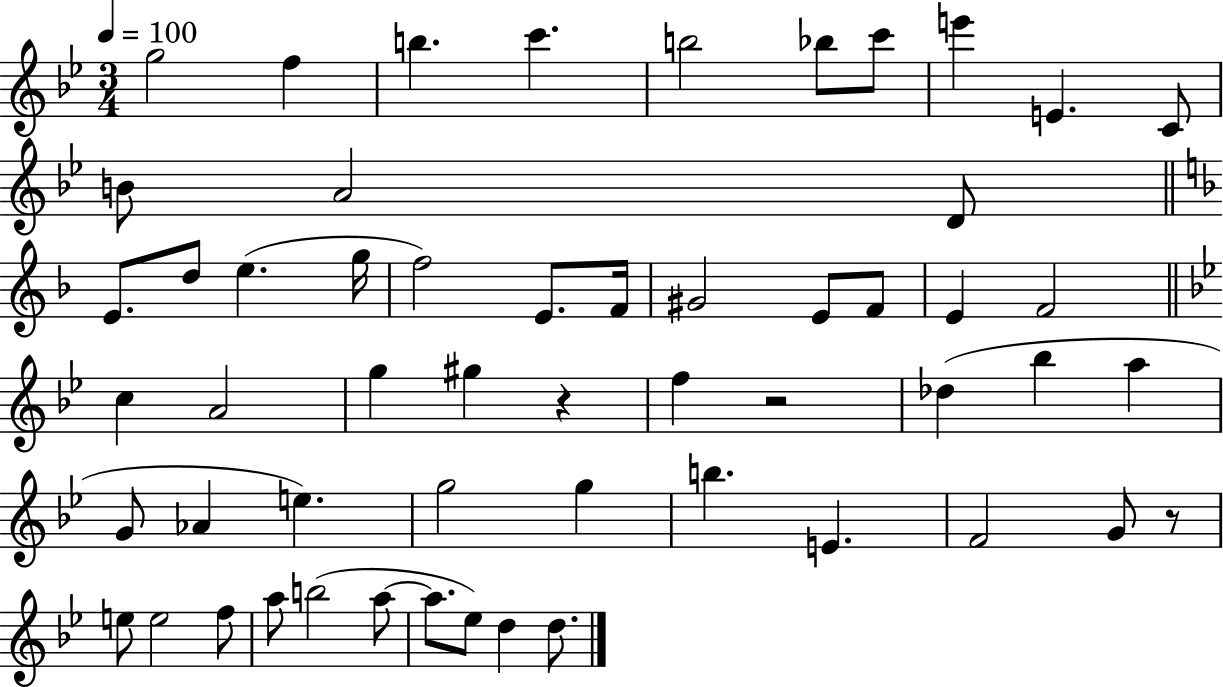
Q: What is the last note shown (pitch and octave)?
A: D5